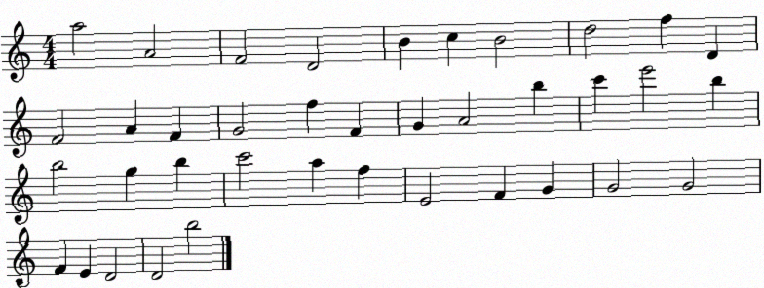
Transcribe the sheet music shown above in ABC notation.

X:1
T:
M:4/4
L:1/8
K:C
a4 A4 | F4 D4 | B2 c2 B4 | d4 f2 D2 |
F4 A2 F2 | G4 f2 F2 | G2 A4 b2 | c'2 e'4 b2 |
b4 g2 b2 | c'4 a2 f2 | E4 F2 G2 | G4 G4 |
F2 E2 D4 | D4 b4 |]